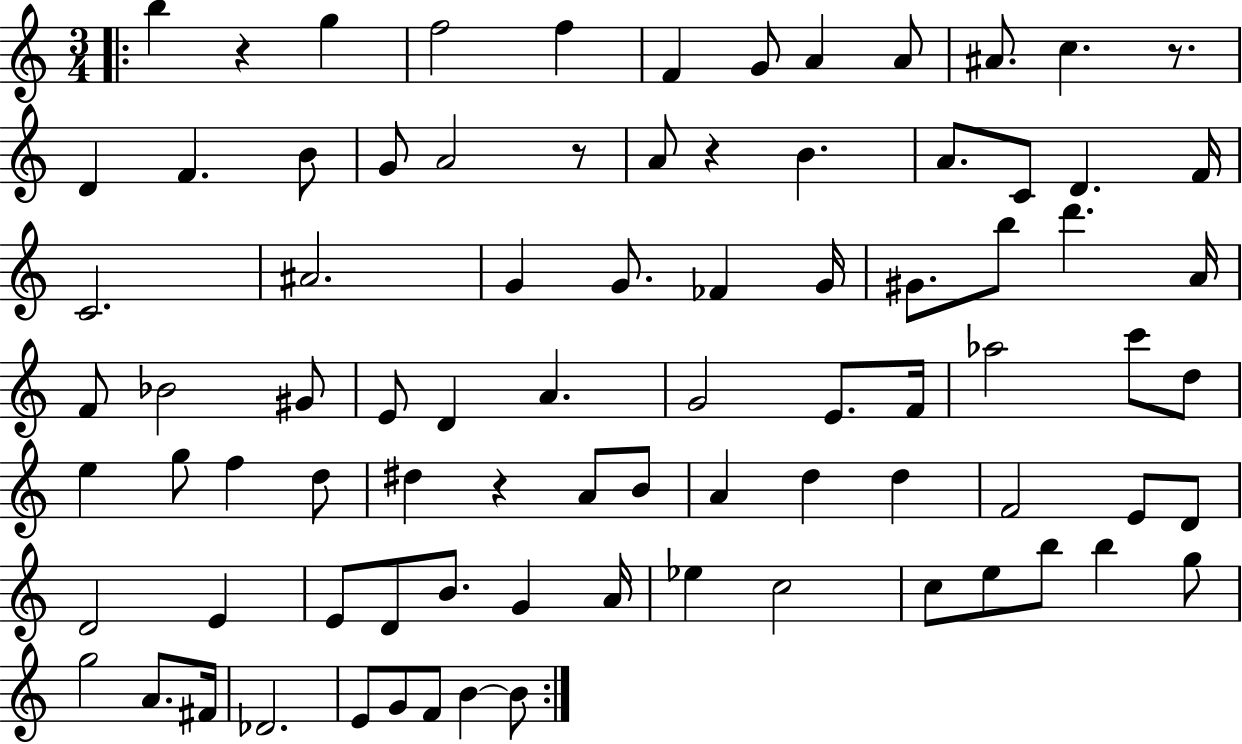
B5/q R/q G5/q F5/h F5/q F4/q G4/e A4/q A4/e A#4/e. C5/q. R/e. D4/q F4/q. B4/e G4/e A4/h R/e A4/e R/q B4/q. A4/e. C4/e D4/q. F4/s C4/h. A#4/h. G4/q G4/e. Fb4/q G4/s G#4/e. B5/e D6/q. A4/s F4/e Bb4/h G#4/e E4/e D4/q A4/q. G4/h E4/e. F4/s Ab5/h C6/e D5/e E5/q G5/e F5/q D5/e D#5/q R/q A4/e B4/e A4/q D5/q D5/q F4/h E4/e D4/e D4/h E4/q E4/e D4/e B4/e. G4/q A4/s Eb5/q C5/h C5/e E5/e B5/e B5/q G5/e G5/h A4/e. F#4/s Db4/h. E4/e G4/e F4/e B4/q B4/e